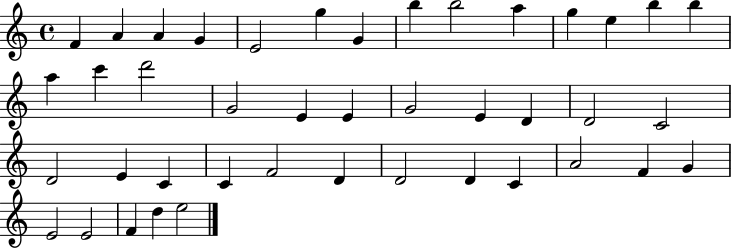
X:1
T:
M:C
L:1/8
K:C
F2 A2 A2 G2 | E4 g2 G2 | b2 b4 a2 | g2 e2 b2 b2 |
a2 c'2 d'4 | G4 E2 E2 | G4 E2 D2 | D4 C4 |
D4 E2 C2 | C2 F4 D2 | D4 D2 C2 | A4 F2 G2 |
E4 E4 | F2 d2 e4 |]